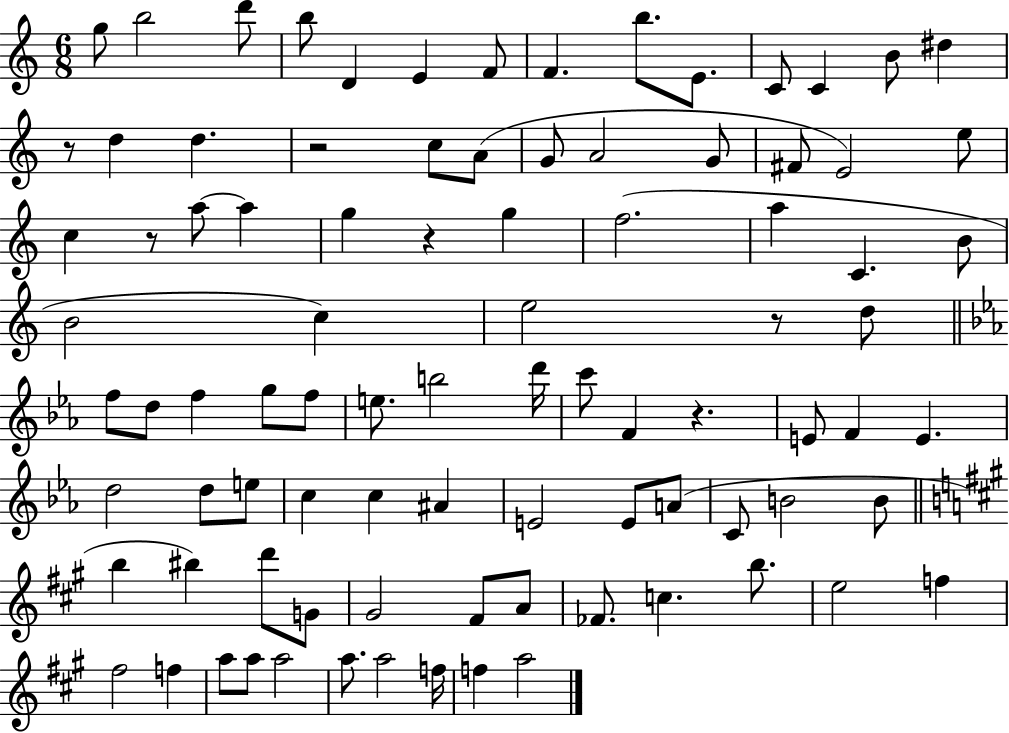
G5/e B5/h D6/e B5/e D4/q E4/q F4/e F4/q. B5/e. E4/e. C4/e C4/q B4/e D#5/q R/e D5/q D5/q. R/h C5/e A4/e G4/e A4/h G4/e F#4/e E4/h E5/e C5/q R/e A5/e A5/q G5/q R/q G5/q F5/h. A5/q C4/q. B4/e B4/h C5/q E5/h R/e D5/e F5/e D5/e F5/q G5/e F5/e E5/e. B5/h D6/s C6/e F4/q R/q. E4/e F4/q E4/q. D5/h D5/e E5/e C5/q C5/q A#4/q E4/h E4/e A4/e C4/e B4/h B4/e B5/q B#5/q D6/e G4/e G#4/h F#4/e A4/e Fb4/e. C5/q. B5/e. E5/h F5/q F#5/h F5/q A5/e A5/e A5/h A5/e. A5/h F5/s F5/q A5/h